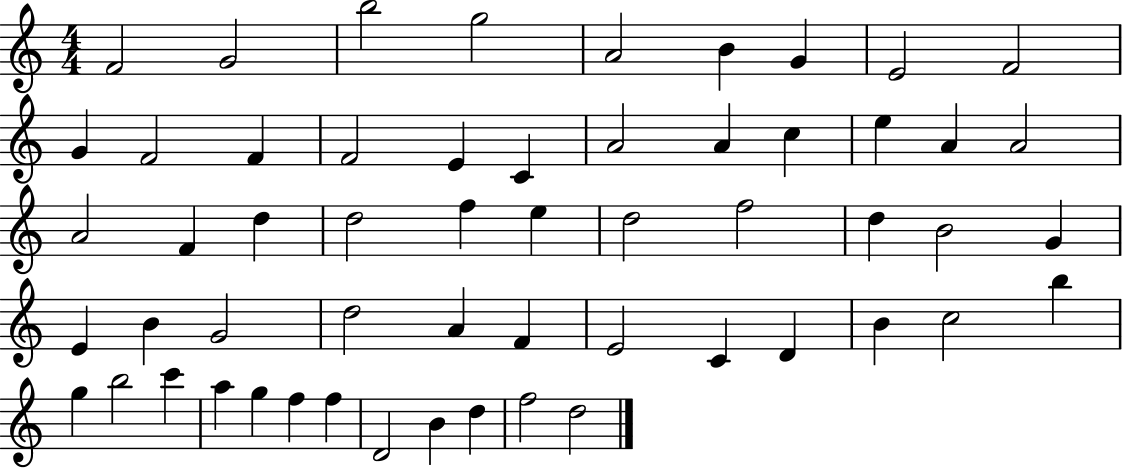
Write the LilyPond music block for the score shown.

{
  \clef treble
  \numericTimeSignature
  \time 4/4
  \key c \major
  f'2 g'2 | b''2 g''2 | a'2 b'4 g'4 | e'2 f'2 | \break g'4 f'2 f'4 | f'2 e'4 c'4 | a'2 a'4 c''4 | e''4 a'4 a'2 | \break a'2 f'4 d''4 | d''2 f''4 e''4 | d''2 f''2 | d''4 b'2 g'4 | \break e'4 b'4 g'2 | d''2 a'4 f'4 | e'2 c'4 d'4 | b'4 c''2 b''4 | \break g''4 b''2 c'''4 | a''4 g''4 f''4 f''4 | d'2 b'4 d''4 | f''2 d''2 | \break \bar "|."
}